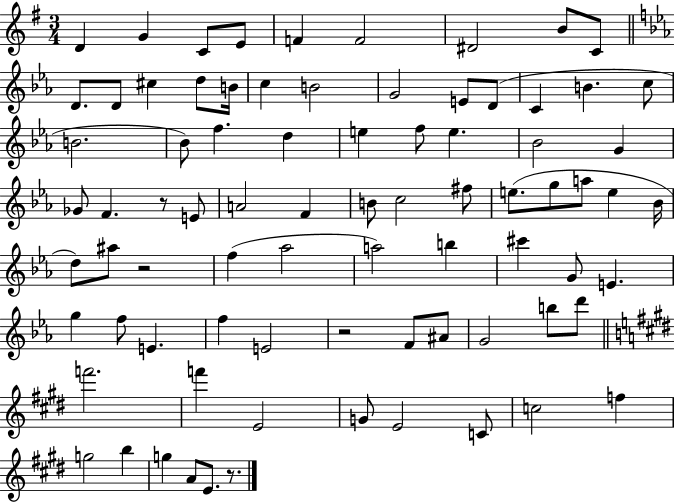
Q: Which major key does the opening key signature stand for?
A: G major